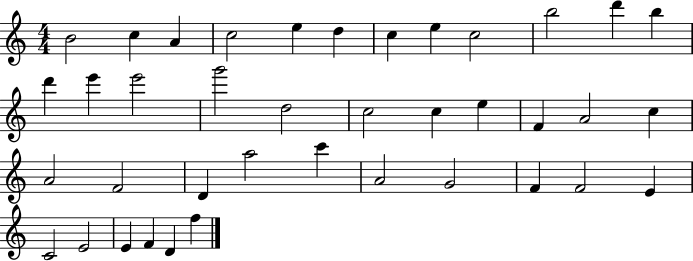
B4/h C5/q A4/q C5/h E5/q D5/q C5/q E5/q C5/h B5/h D6/q B5/q D6/q E6/q E6/h G6/h D5/h C5/h C5/q E5/q F4/q A4/h C5/q A4/h F4/h D4/q A5/h C6/q A4/h G4/h F4/q F4/h E4/q C4/h E4/h E4/q F4/q D4/q F5/q